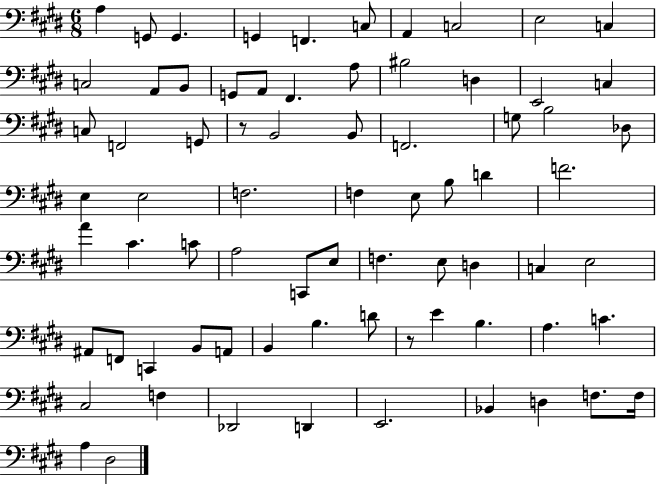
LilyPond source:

{
  \clef bass
  \numericTimeSignature
  \time 6/8
  \key e \major
  a4 g,8 g,4. | g,4 f,4. c8 | a,4 c2 | e2 c4 | \break c2 a,8 b,8 | g,8 a,8 fis,4. a8 | bis2 d4 | e,2 c4 | \break c8 f,2 g,8 | r8 b,2 b,8 | f,2. | g8 b2 des8 | \break e4 e2 | f2. | f4 e8 b8 d'4 | f'2. | \break a'4 cis'4. c'8 | a2 c,8 e8 | f4. e8 d4 | c4 e2 | \break ais,8 f,8 c,4 b,8 a,8 | b,4 b4. d'8 | r8 e'4 b4. | a4. c'4. | \break cis2 f4 | des,2 d,4 | e,2. | bes,4 d4 f8. f16 | \break a4 dis2 | \bar "|."
}